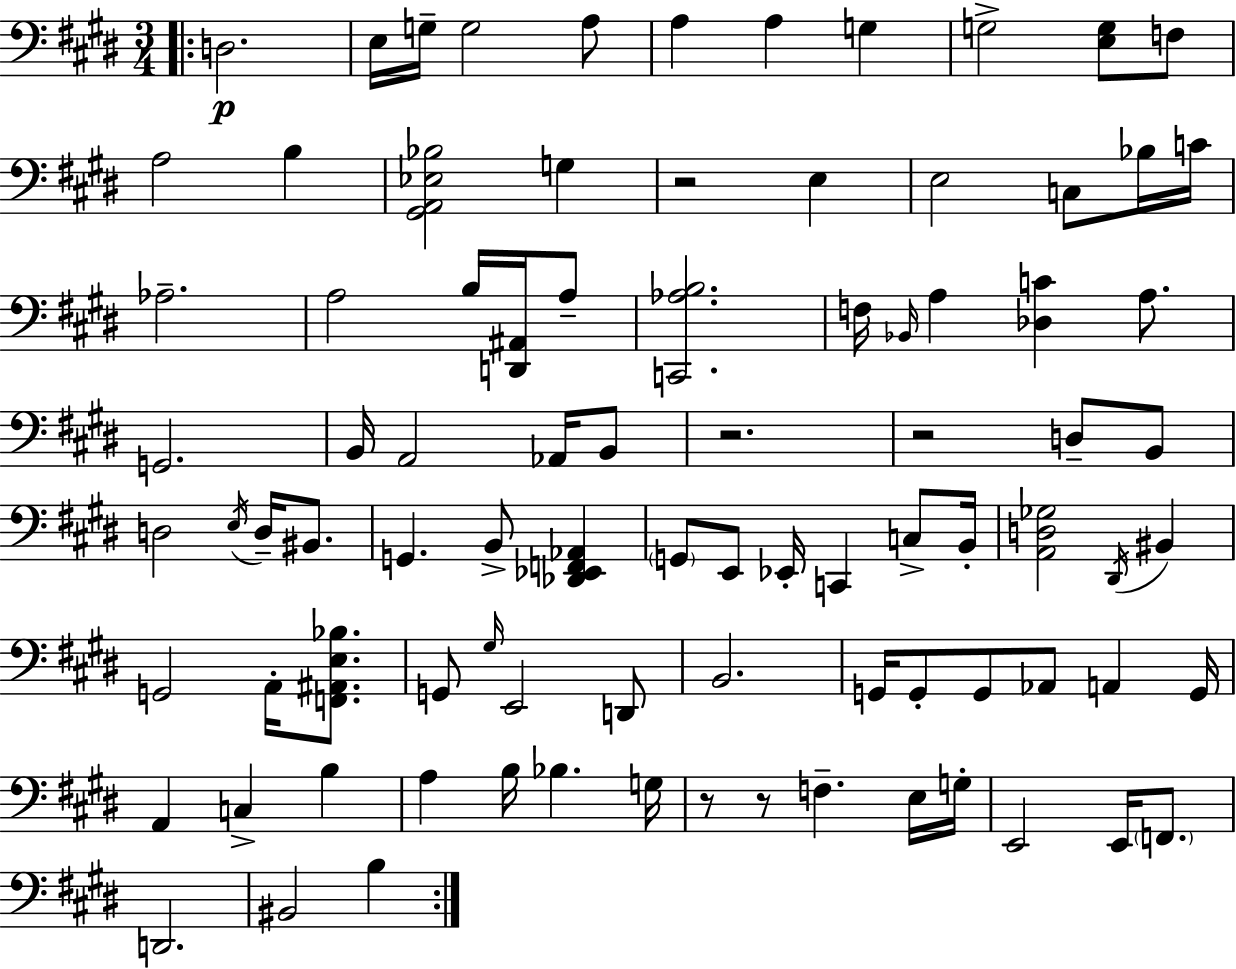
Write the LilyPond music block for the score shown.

{
  \clef bass
  \numericTimeSignature
  \time 3/4
  \key e \major
  \repeat volta 2 { \bar ".|:" d2.\p | e16 g16-- g2 a8 | a4 a4 g4 | g2-> <e g>8 f8 | \break a2 b4 | <gis, a, ees bes>2 g4 | r2 e4 | e2 c8 bes16 c'16 | \break aes2.-- | a2 b16 <d, ais,>16 a8-- | <c, aes b>2. | f16 \grace { bes,16 } a4 <des c'>4 a8. | \break g,2. | b,16 a,2 aes,16 b,8 | r2. | r2 d8-- b,8 | \break d2 \acciaccatura { e16 } d16-- bis,8. | g,4. b,8-> <des, ees, f, aes,>4 | \parenthesize g,8 e,8 ees,16-. c,4 c8-> b,16-. | <a, d ges>2 \acciaccatura { dis,16 } bis,4 | \break g,2 a,16-. <f, ais, e bes>8. | g,8 \grace { gis16 } e,2 d,8 | b,2. | g,16 g,8-. g,8 aes,8 a,4 g,16 | \break a,4 c4-> b4 | a4 b16 bes4. g16 | r8 r8 f4.-- e16 g16-. | e,2 e,16 \parenthesize f,8. | \break d,2. | bis,2 b4 | }
}